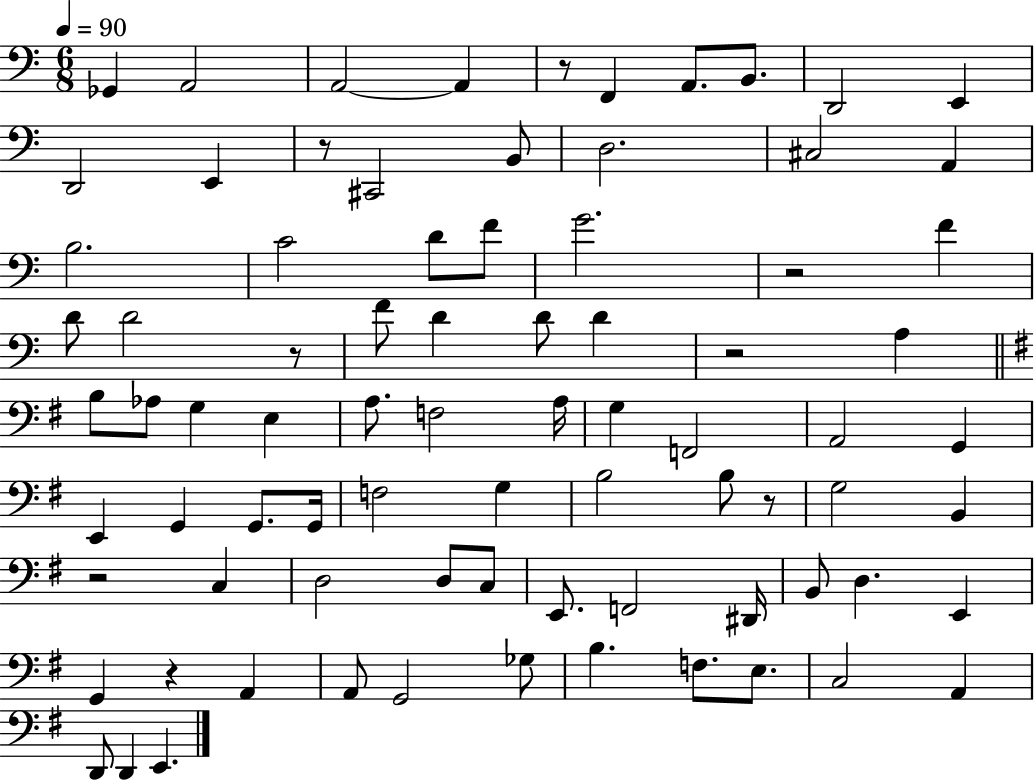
X:1
T:
M:6/8
L:1/8
Q:1/4=90
K:C clef=bass
_G,,2 A,,4 | A,,4- A,,2 | z F,,2 A,,3/2 B,,3/2 | D,,4 E,,2 |
D,,4 E,,2 | z ^C,,4 B,, | D,6 | ^C,4 A,,2 |
B,6 | C4 D F | G6 | z4 F2 |
D D4 z | F D2 D D2 | z4 A,2 ||
K:Em clef=bass
B, _A, G,2 E,2 | A,3/2 =F,4 A,/2 | G,2 =F,,4 | A,,4 G,,2 |
E,,2 G,,2 G,,3/2 G,,/2 | =F,4 G,2 | B,4 B, z | G,4 B,,2 |
z4 C,2 | D,4 D, C, | E,,3/2 =F,,4 ^D,,/2 | B,, D,3 E,,2 |
G,,2 z2 A,,2 | A,, G,,4 _G, | B,3 =F,3/2 E,3/2 | C,4 A,,2 |
D,, D,,2 E,,3 |]